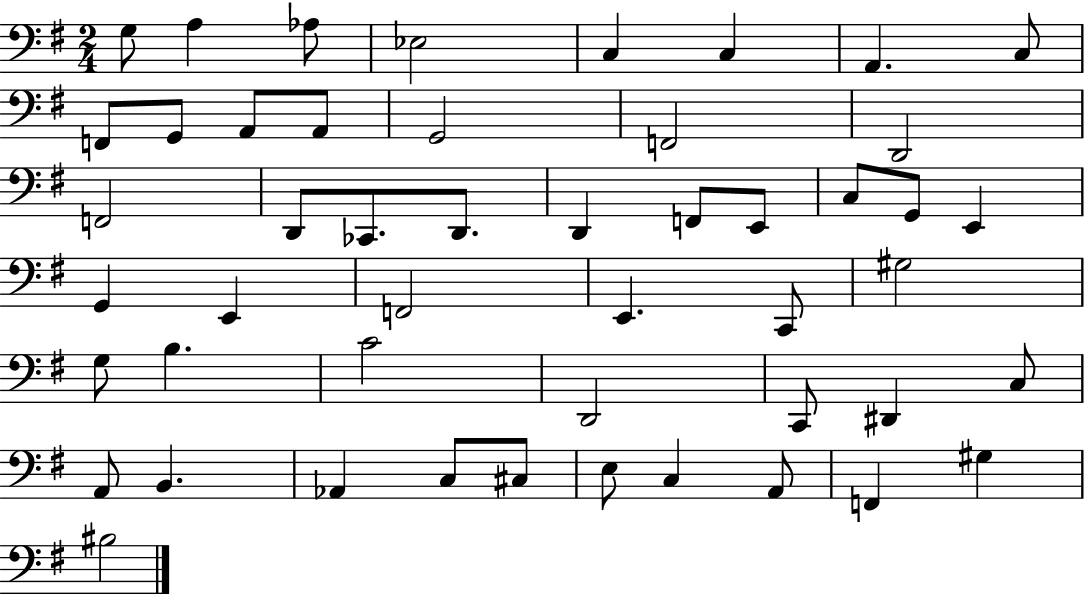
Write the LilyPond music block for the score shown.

{
  \clef bass
  \numericTimeSignature
  \time 2/4
  \key g \major
  g8 a4 aes8 | ees2 | c4 c4 | a,4. c8 | \break f,8 g,8 a,8 a,8 | g,2 | f,2 | d,2 | \break f,2 | d,8 ces,8. d,8. | d,4 f,8 e,8 | c8 g,8 e,4 | \break g,4 e,4 | f,2 | e,4. c,8 | gis2 | \break g8 b4. | c'2 | d,2 | c,8 dis,4 c8 | \break a,8 b,4. | aes,4 c8 cis8 | e8 c4 a,8 | f,4 gis4 | \break bis2 | \bar "|."
}